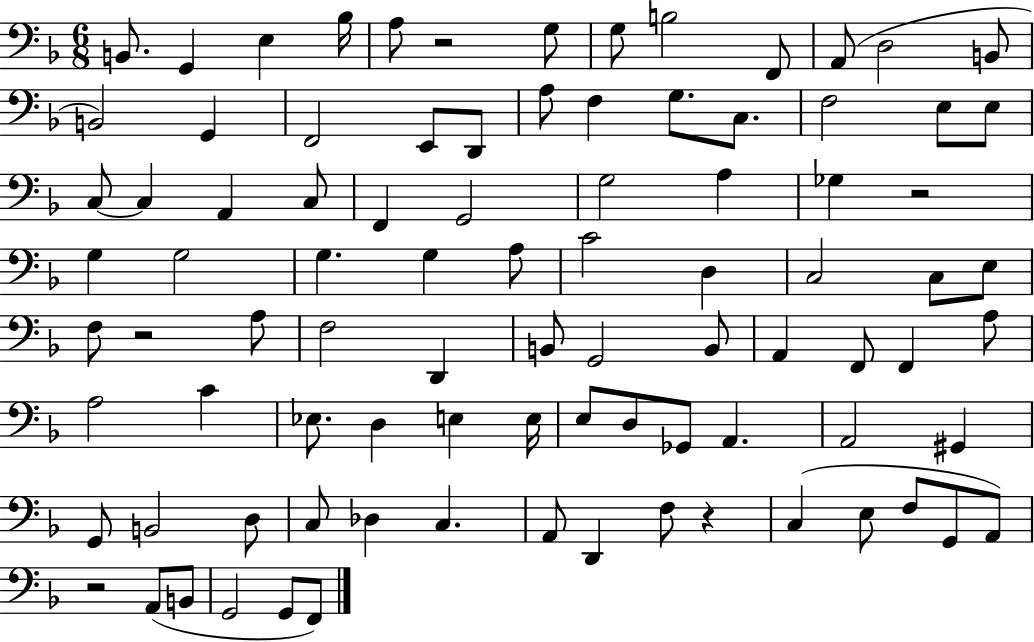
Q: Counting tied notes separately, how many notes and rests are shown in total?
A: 90